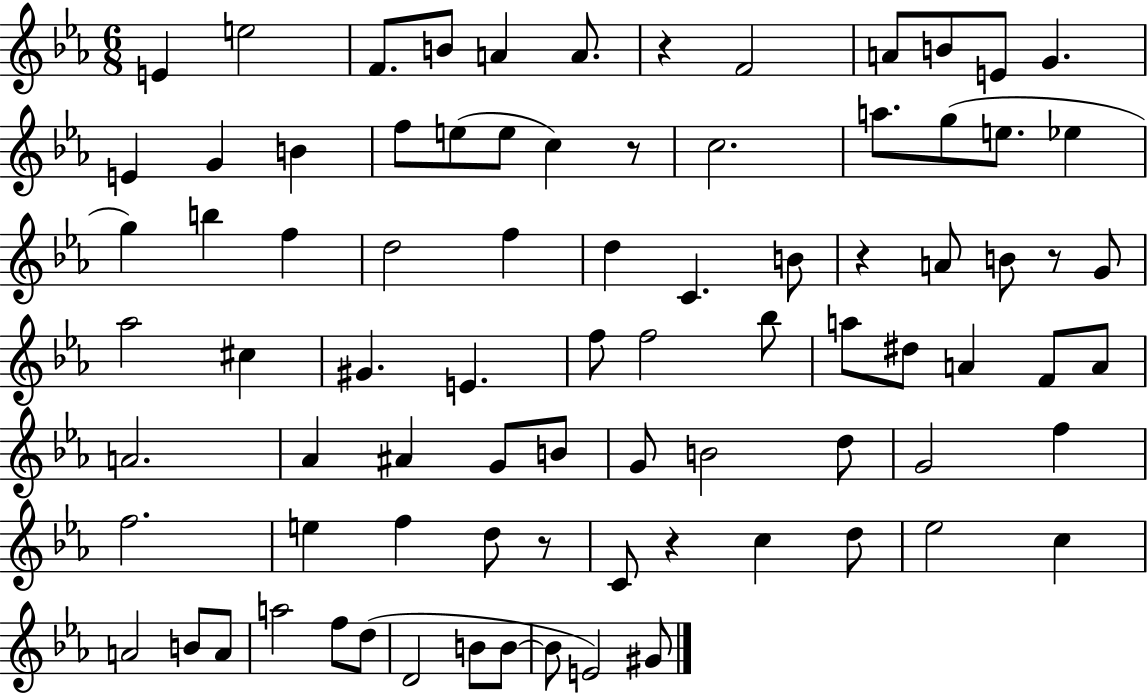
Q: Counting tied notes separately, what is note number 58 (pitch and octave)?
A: E5